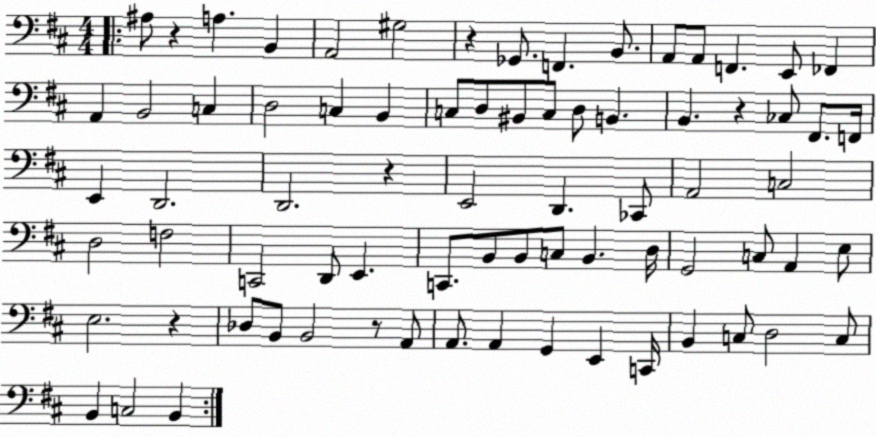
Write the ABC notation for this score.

X:1
T:
M:4/4
L:1/8
K:D clef=bass
|: ^A, z2 =A,3 B,,2 | A,,4 ^G,4 | z2 _G,,3/2 =F,,3 B,,3/2 | A,, A,, =F,,3 E,, _F,,2 |
A,,2 B,,4 =C,2 | D,4 =C,2 B,,2 | =C, D, ^B,, =C, D, =B,,3 | B,,3 z2 _C, F,,3/2 =F,,/2 |
E,,2 D,,6 | D,,6 z2 | E,,4 D,,3 _C,, | A,,4 =C,4 |
D,4 =F,4 | =C,,4 D,, E,,3 | =C,,3/2 B,, B,, =C, B,,3 D,/2 | G,,4 =C, A,,2 E, |
E,6 z2 | _D, B,, B,,4 z A,, | A,,3/2 A,,2 G,,2 E,,2 =C,,/2 | B,,2 =C, D,4 =C, |
B,,2 =C,4 B,,2 :|